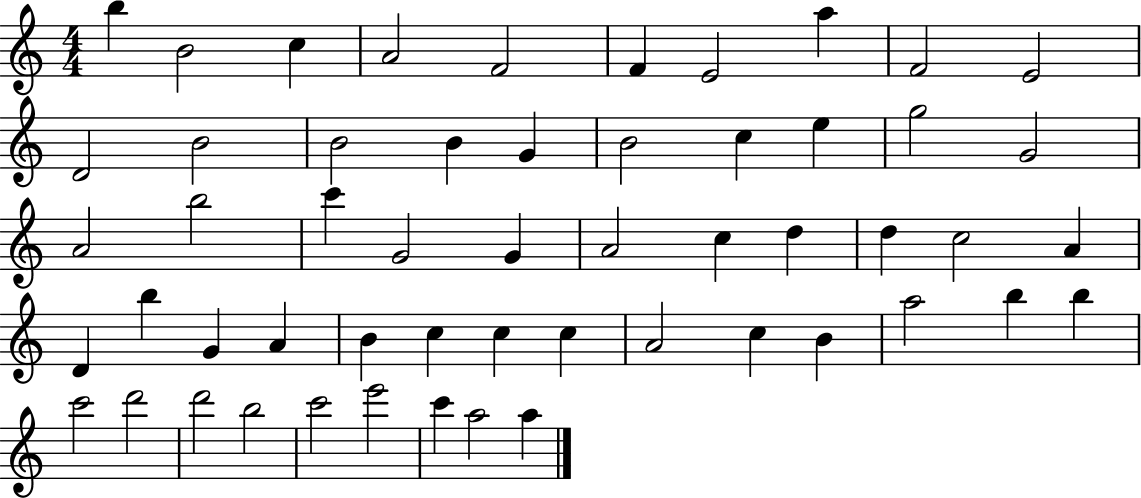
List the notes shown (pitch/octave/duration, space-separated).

B5/q B4/h C5/q A4/h F4/h F4/q E4/h A5/q F4/h E4/h D4/h B4/h B4/h B4/q G4/q B4/h C5/q E5/q G5/h G4/h A4/h B5/h C6/q G4/h G4/q A4/h C5/q D5/q D5/q C5/h A4/q D4/q B5/q G4/q A4/q B4/q C5/q C5/q C5/q A4/h C5/q B4/q A5/h B5/q B5/q C6/h D6/h D6/h B5/h C6/h E6/h C6/q A5/h A5/q